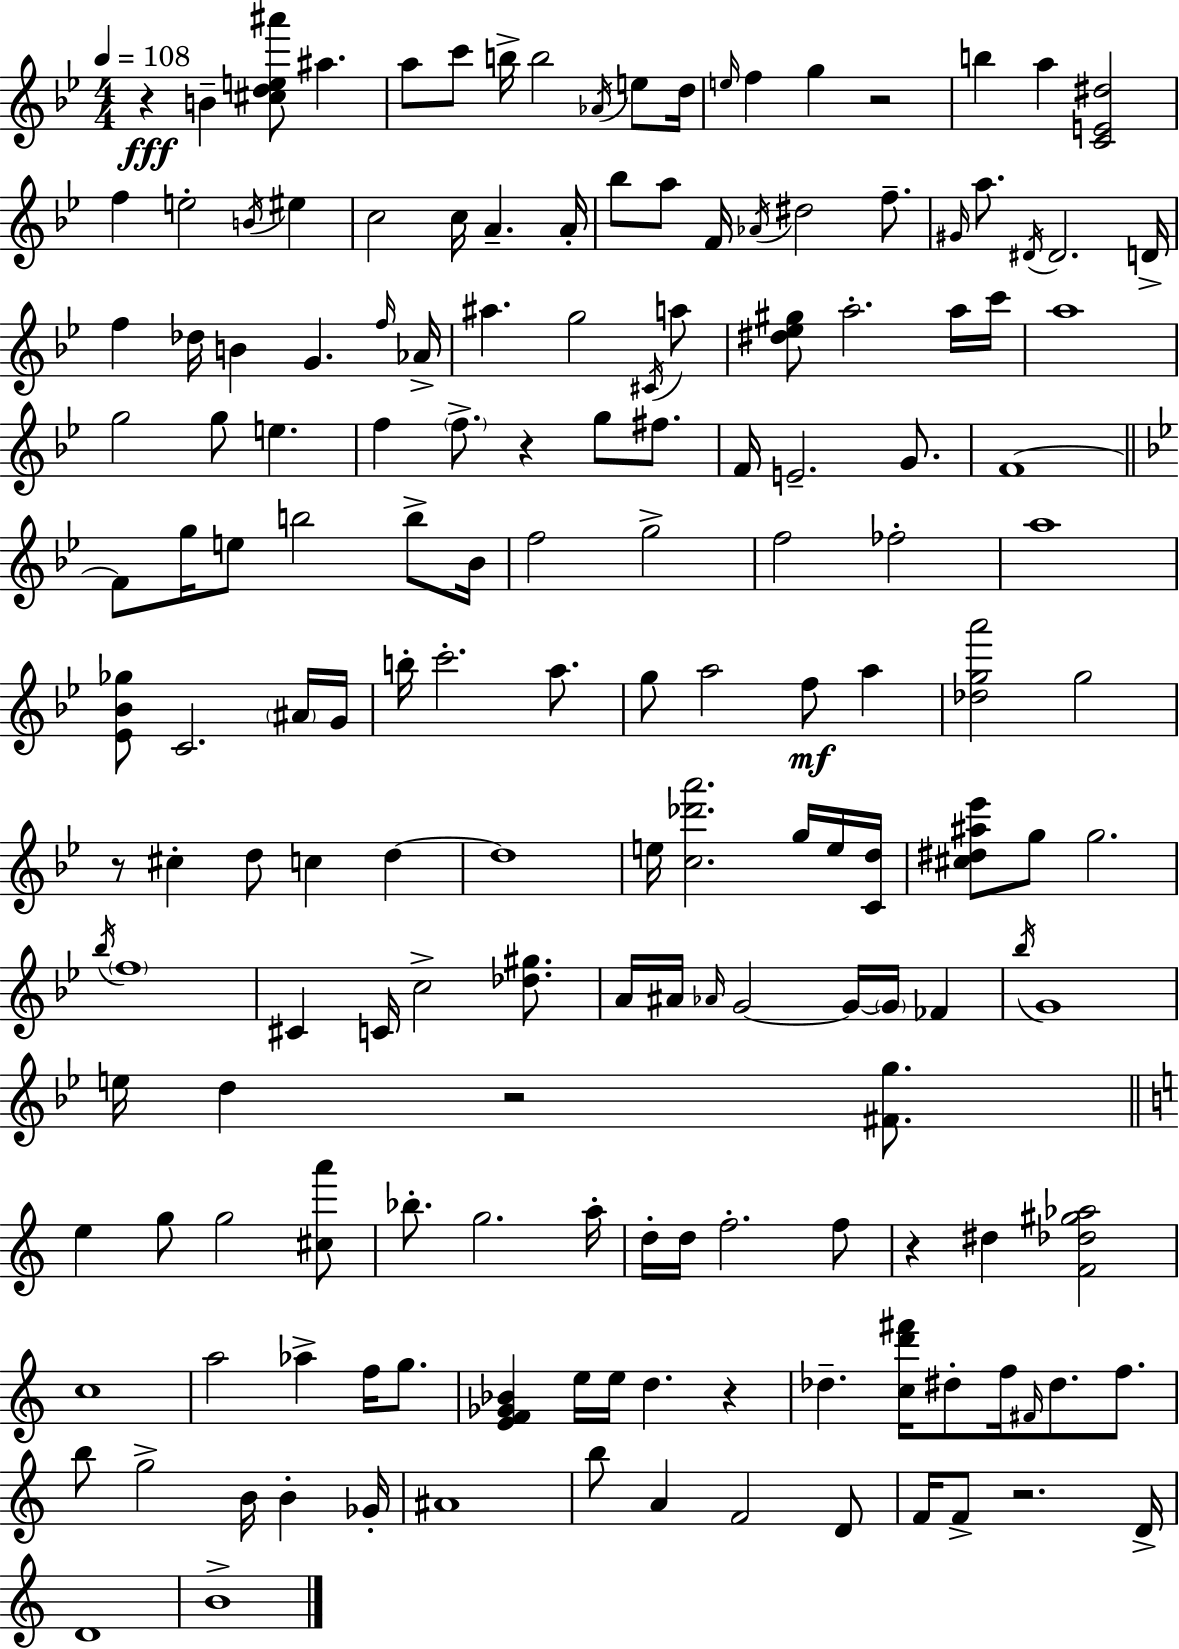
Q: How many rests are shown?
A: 8